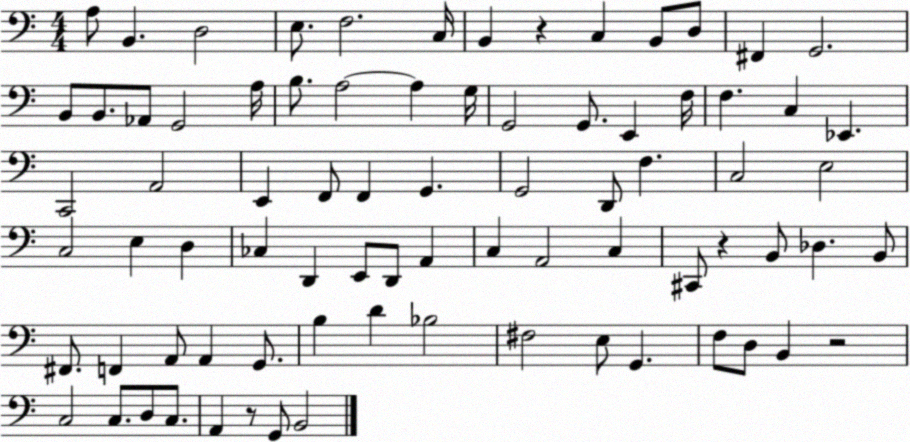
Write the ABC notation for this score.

X:1
T:
M:4/4
L:1/8
K:C clef=bass
A, B,,3 D,4 | E,3/2 F,6 C,/2 | B,,2 z2 C,2 B,, D, | ^F,,2 G,,6 |
B,, B,,3/2 _A,, G,,4 =A,/2 | B,3/2 A,4- A,2 G,/2 | G,,4 G,,3/2 E,,2 F,/2 | F,3 C,2 _E,,3 |
C,,4 A,,4 | E,,2 F,, F,,2 G,,3 | G,,4 D,, F,3 | C,4 E,4 |
C,4 E,2 D,2 | _C,2 D,,2 E,, D,, A,,2 | C,2 A,,4 C,2 | ^C,, z2 B,, _D,3 B,, |
^F,,3/2 =F,,2 A,, A,,2 G,,3/2 | B,2 D2 _B,4 | ^F,4 E, G,,3 | F, D, B,,2 z4 |
C,4 C,3/2 D, C,3/2 | A,,2 z G,, B,,4 |]